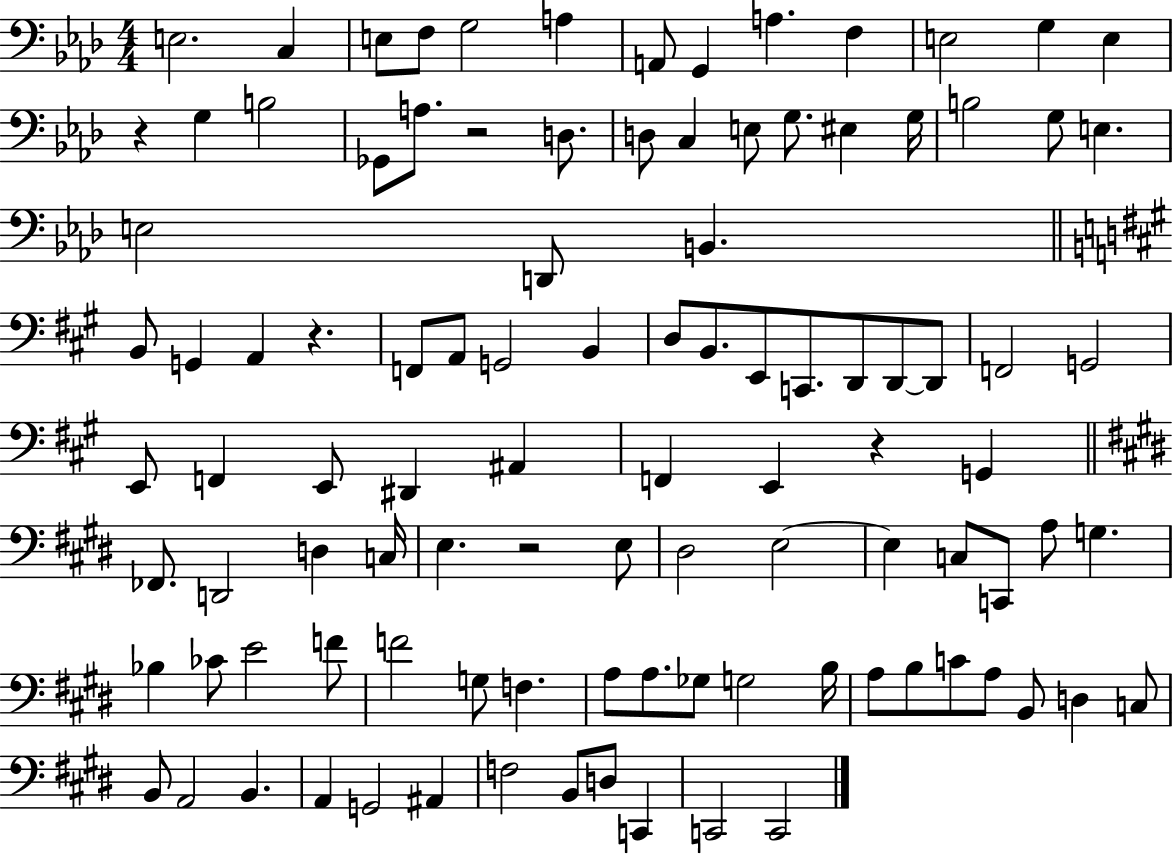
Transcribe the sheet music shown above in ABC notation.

X:1
T:
M:4/4
L:1/8
K:Ab clef=bass
=E,6 C,2 | =E, F, G,4 =A,2 | =A,, G,,2 =A,3 F,2 | =E,4 G,2 =E,2 |
z2 G,2 =B,4 | _G,, =A,3/2 z4 =D,3/2 | =D, C,2 =E, G,3/2 ^E,2 G,/2 | =B,4 G, =E,3 |
=E,4 =D,, =B,,3 ||
K:A clef=bass
B,, =G,,2 A,,2 z3 | =F,, A,, =G,,4 B,,2 | D, B,,3/2 E,, =C,,3/2 D,, D,,- D,, | =F,,4 =G,,4 |
E,, =F,,2 E,, ^D,,2 ^A,,2 | =F,,2 E,,2 z2 =G,,2 ||
K:E clef=bass
_F,,3/2 =D,,4 =D,2 =C,/2 | E,3 z4 E, | D,4 E,4- | E,2 =C, =C,, A, =G,3 |
_B,2 _C E4 =F | =F4 =G, =F,3 | A, A,3/2 _G, =G,4 B,/2 | A, B, =C A, B,, =D,2 =C, |
B,, A,,4 B,,3 | A,,2 =G,,4 ^A,,2 | =F,4 B,, =D, =C,,2 | =C,,4 =C,,4 |]